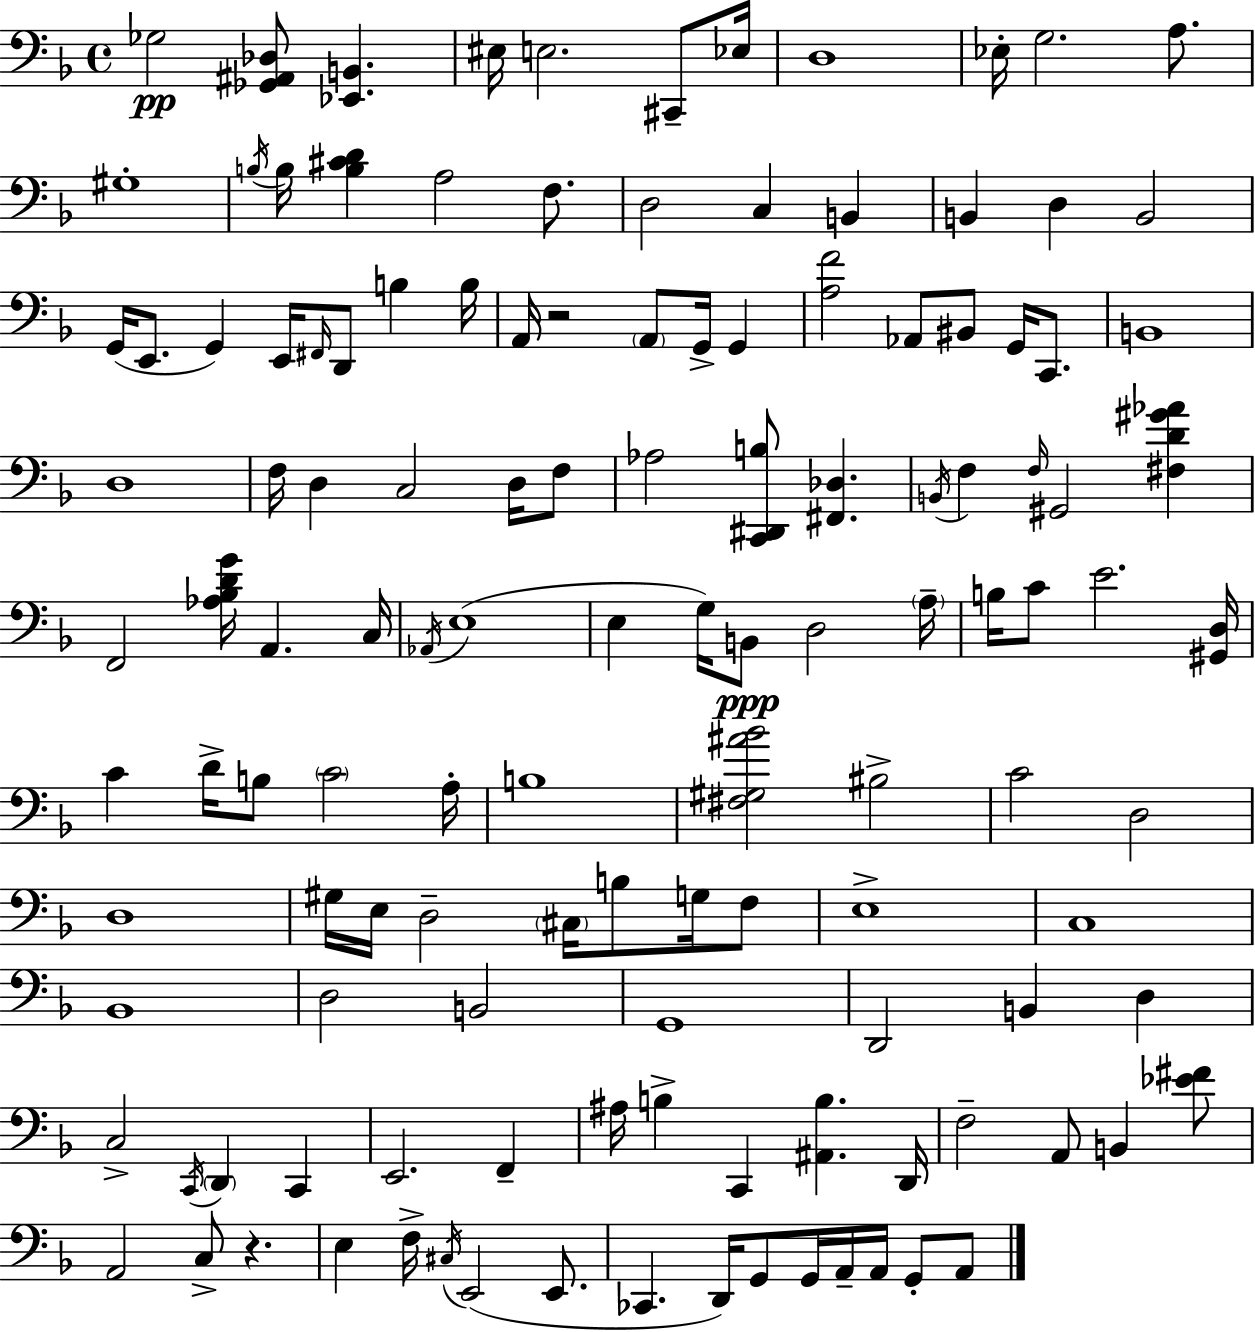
X:1
T:
M:C
L:1/8
K:Dm clef=bass
!pp!_G,4 [_G,,^A,,_D,] [_E,,=B,,]3 | ^E,/2 =E,6 !tenuto!^C,, _E,/2 | D,8 | ._E,/2 G,6 A,3/2 |
.^G,8 | {/=B,/2} =B,/2 [=B,^CD]2 A,4 F,3/2 | D,4 C,2 =B,,2 | =B,,2 D,2 =B,,4 |
(G,,/2 E,,3/2 G,,2) E,,/2 {^F,,/2} D,, =B,2 =B,/2 | A,,/2 z4 A,, !accent!G,,/2 G,,2 | [A,F]4 _A,, ^B,, G,,/2 C,,3/2 | =B,,8 |
D,8 | F,/2 D,2 C,4 D,/2 F, | _A,4 [C,,^D,,=B,] [^F,,_D,]3 | {/=B,,/2} F,2 {F,/2} ^G,,4 [^F,D^G_A]2 |
F,,4 [_A,B,DG]/2 =A,,3 C,/2 | {/_A,,/2} (E,8 | E,2 G,/2) !ppp!=B,, D,4 !tenuto!A,/2 | =B,/2 C E6 [^G,,D,]/2 |
C2 !accent!D/2 =B, C4 .A,/2 | =B,8 | [^F,^G,^AB]4 !accent!^B,4 | C4 D,4 |
D,8 | ^G,/2 E,/2 !tenuto!D,4 ^C,/2 =B, =G,/2 F, | !accent!E,8 | C,8 |
B,,8 | D,4 =B,,4 | G,,8 | D,,4 =B,,2 D,2 |
!accent!C,4 {/C,,/2} D,,2 C,,2 | E,,6 !tenuto!F,,2 | ^A,/2 !accent!=B,2 C,,2 [^A,,=B,]3 D,,/2 | !tenuto!F,4 A,, =B,,2 [_E^F] |
A,,4 !accent!C, z3 | E,2 !accent!F,/2 {/^C,/2} (E,,4 E,,3/2 | _C,,3 D,,/2) G,, G,,/2 !tenuto!A,,/2 A,,/2 .G,, A,, |]